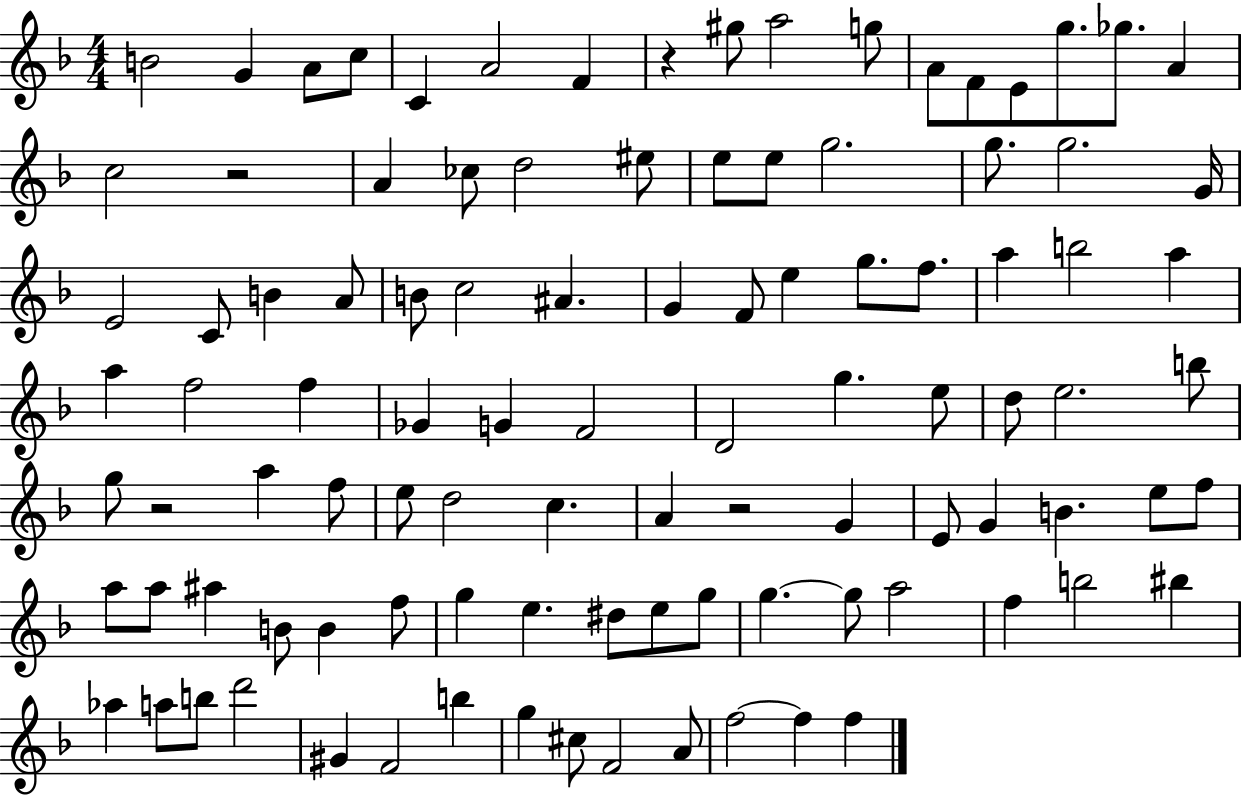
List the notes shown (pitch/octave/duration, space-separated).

B4/h G4/q A4/e C5/e C4/q A4/h F4/q R/q G#5/e A5/h G5/e A4/e F4/e E4/e G5/e. Gb5/e. A4/q C5/h R/h A4/q Cb5/e D5/h E#5/e E5/e E5/e G5/h. G5/e. G5/h. G4/s E4/h C4/e B4/q A4/e B4/e C5/h A#4/q. G4/q F4/e E5/q G5/e. F5/e. A5/q B5/h A5/q A5/q F5/h F5/q Gb4/q G4/q F4/h D4/h G5/q. E5/e D5/e E5/h. B5/e G5/e R/h A5/q F5/e E5/e D5/h C5/q. A4/q R/h G4/q E4/e G4/q B4/q. E5/e F5/e A5/e A5/e A#5/q B4/e B4/q F5/e G5/q E5/q. D#5/e E5/e G5/e G5/q. G5/e A5/h F5/q B5/h B#5/q Ab5/q A5/e B5/e D6/h G#4/q F4/h B5/q G5/q C#5/e F4/h A4/e F5/h F5/q F5/q